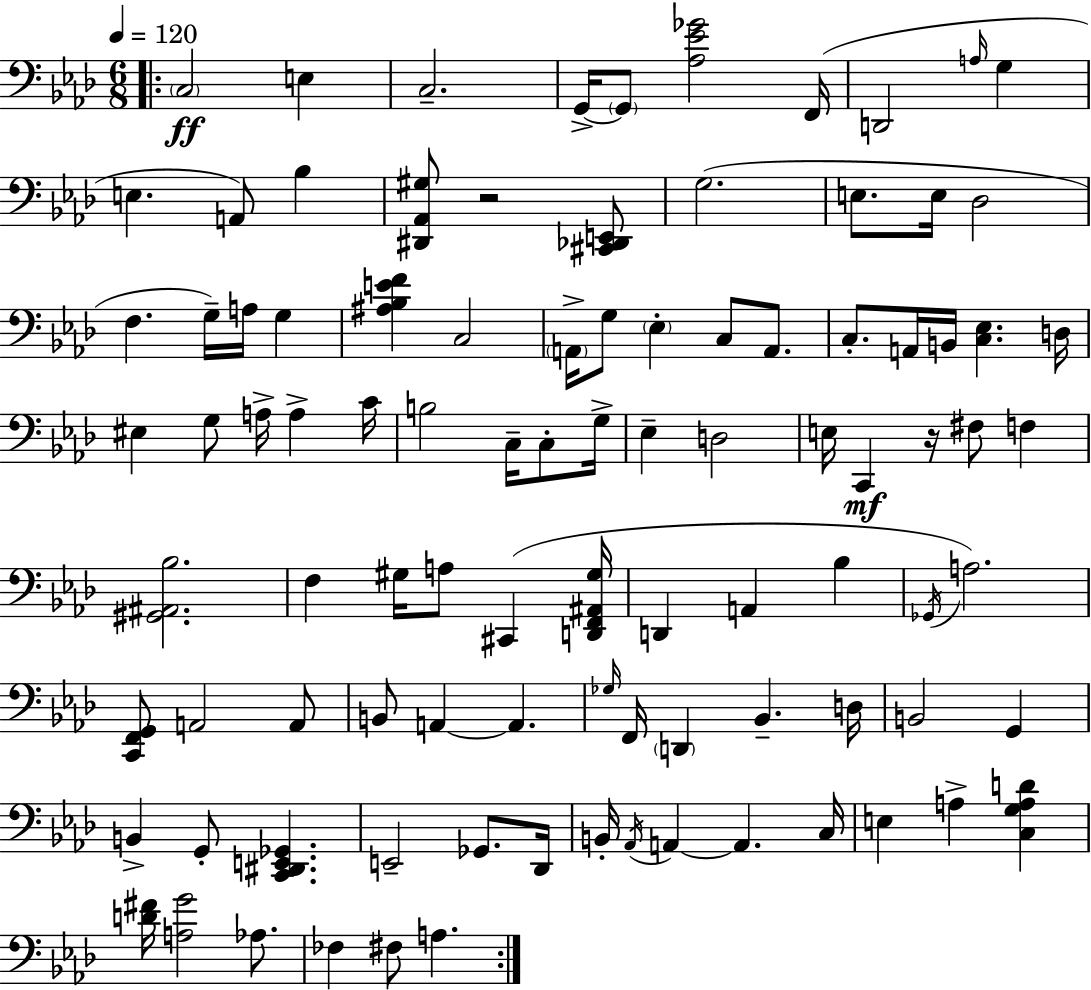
{
  \clef bass
  \numericTimeSignature
  \time 6/8
  \key f \minor
  \tempo 4 = 120
  \repeat volta 2 { \bar ".|:" \parenthesize c2\ff e4 | c2.-- | g,16->~ \parenthesize g,8 <aes ees' ges'>2 f,16( | d,2 \grace { a16 } g4 | \break e4. a,8) bes4 | <dis, aes, gis>8 r2 <cis, des, e,>8 | g2.( | e8. e16 des2 | \break f4. g16--) a16 g4 | <ais bes e' f'>4 c2 | \parenthesize a,16-> g8 \parenthesize ees4-. c8 a,8. | c8.-. a,16 b,16 <c ees>4. d16 | \break eis4 g8 a16-> a4-> c'16 | b2 c16-- c8-. g16-> | ees4-- d2 | e16 c,4\mf r16 fis8 f4 | \break <gis, ais, bes>2. | f4 gis16 a8 cis,4( <d, f, ais, gis>16 | d,4 a,4 bes4 | \acciaccatura { ges,16 }) a2. | \break <c, f, g,>8 a,2 a,8 | b,8 a,4~ a,4. | \grace { ges16 } f,16 \parenthesize d,4 bes,4.-- d16 | b,2 g,4 | \break b,4-> g,8-. <c, dis, e, ges,>4. | e,2-- ges,8. des,16 | b,16-. \acciaccatura { aes,16 } a,4~ a,4. c16 | e4 a4-> <c g a d'>4 | \break <d' fis'>16 <a g'>2 aes8. | fes4 fis8 a4. | }
}